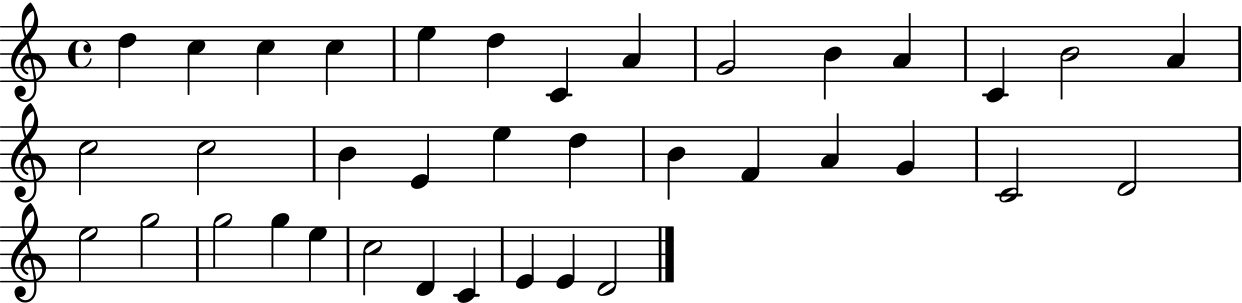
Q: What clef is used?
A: treble